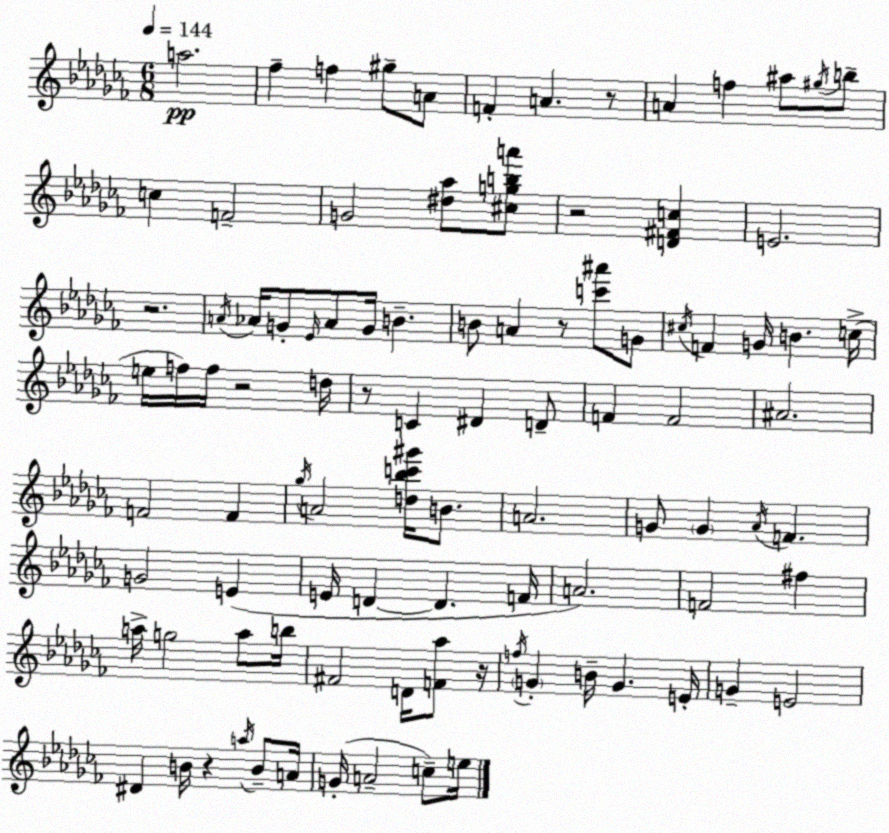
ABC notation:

X:1
T:
M:6/8
L:1/8
Q:1/4=144
K:Abm
!pp!=a6 | !tenuto!f2 =f2 !tenuto!^g =A | .=F2 =A3 z | =A2 =f2 ^a {/^g/2} !tenuto!=b |
=c2 !tenuto!=F4 | =G4 [^da] [^c=g=b=a'] | z4 [=D^F=c]2 | =E6 |
z6 | {/=A/2} _A/2 .=G {E/2} _A =G/2 !tenuto!=B3 | =B =A2 z [=c'^a'] =G | {/^c/2} =F2 =G/2 =B3 (!accent!=c/2 |
=e/2 =f/2) =f/2 z4 =d/2 | z =C2 ^D2 !tenuto!=D | =F2 =F4 | ^A6 |
=F4 =F2 | {/g/2} =A4 [=db=c'^g']/2 =B3/2 | =A6 | =G =G2 {/A/2} =F3 |
=G4 (=E2 | =E/2 =D2- =D3 =F/2 | =A6) | =F4 ^f2 |
!accent!=a/2 =g4 =a =b/2 | ^F4 =D/2 [=Fa] z/2 | {/=f/2} .=G2 !tenuto!=B/2 =G3 .=E/2 | !tenuto!=G2 =E4 |
^D2 =B/2 z2 {/=a/2} !tenuto!=B =A/2 | (.=G/2 !tenuto!=A4 !tenuto!=c) =e/2 |]